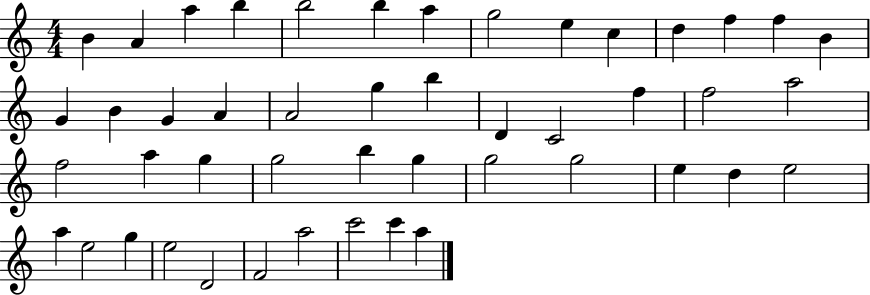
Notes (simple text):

B4/q A4/q A5/q B5/q B5/h B5/q A5/q G5/h E5/q C5/q D5/q F5/q F5/q B4/q G4/q B4/q G4/q A4/q A4/h G5/q B5/q D4/q C4/h F5/q F5/h A5/h F5/h A5/q G5/q G5/h B5/q G5/q G5/h G5/h E5/q D5/q E5/h A5/q E5/h G5/q E5/h D4/h F4/h A5/h C6/h C6/q A5/q